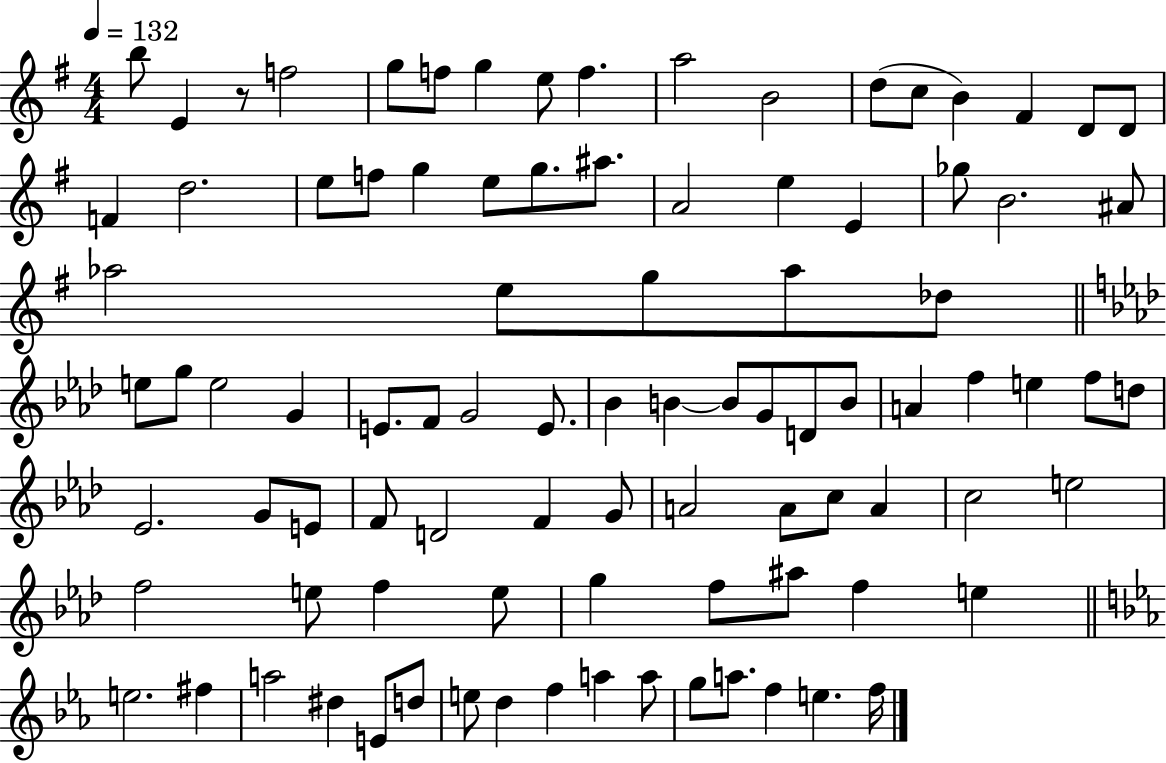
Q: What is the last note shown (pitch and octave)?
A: F5